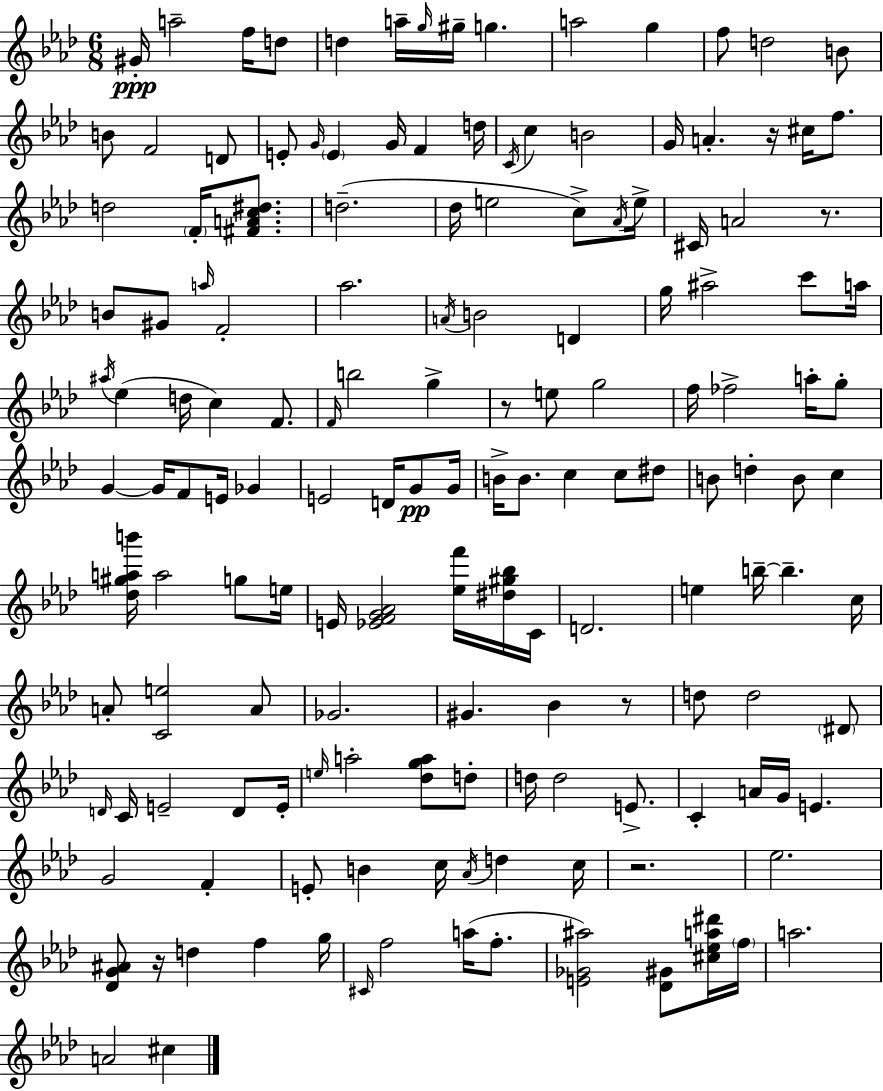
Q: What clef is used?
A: treble